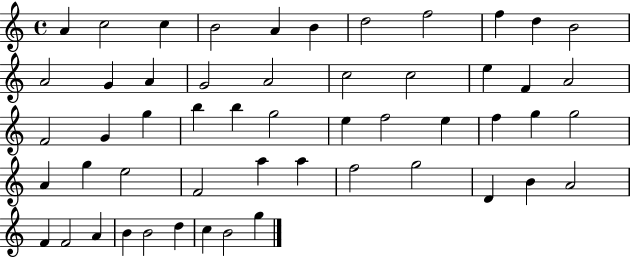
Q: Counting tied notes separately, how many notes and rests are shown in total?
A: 53